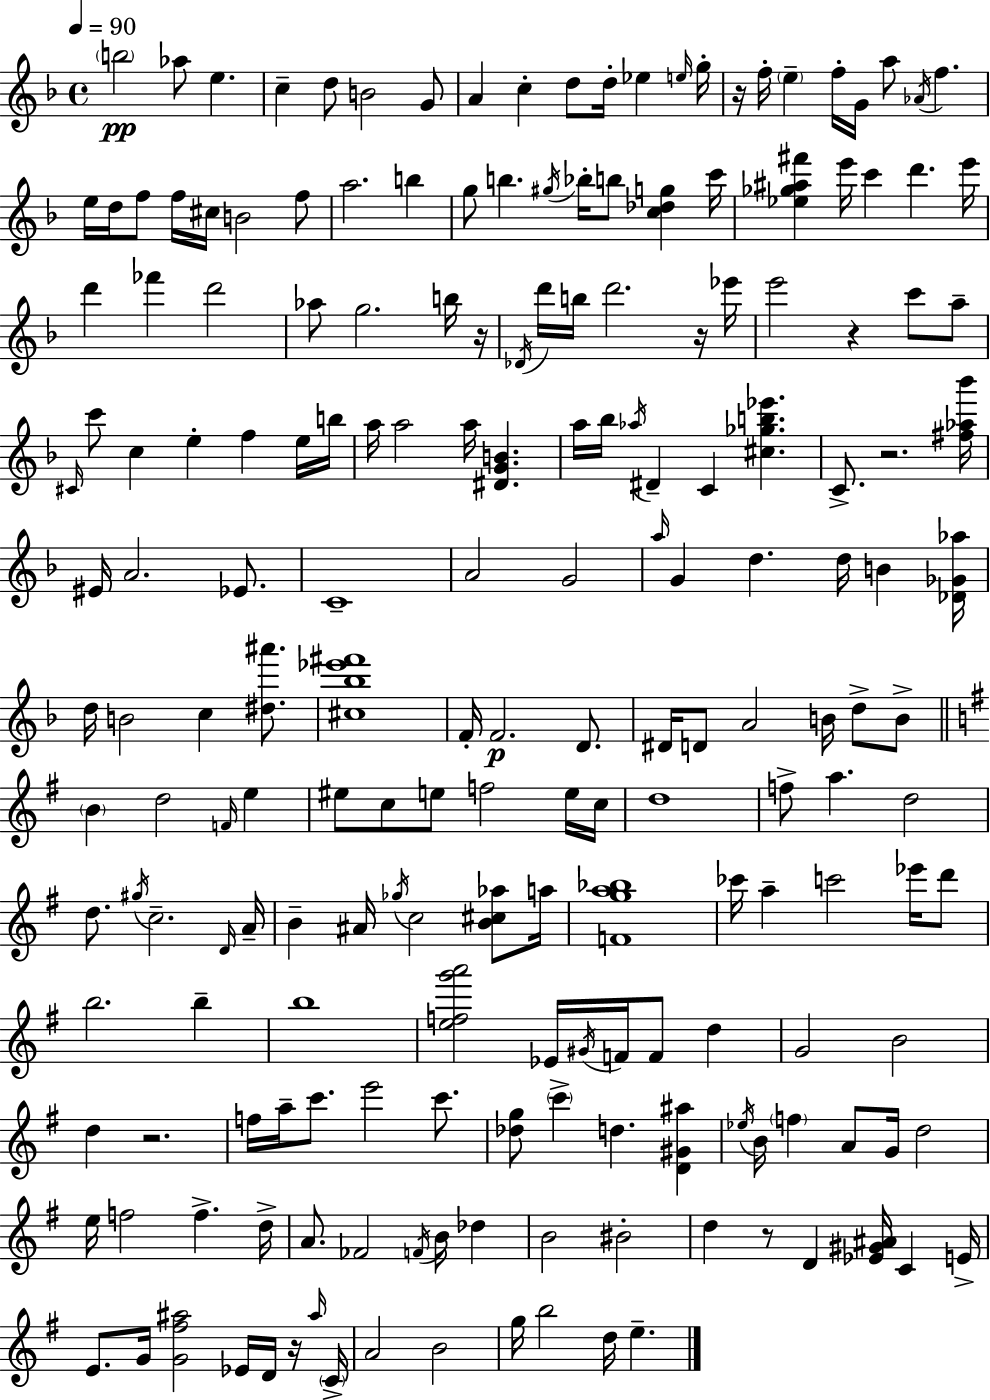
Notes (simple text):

B5/h Ab5/e E5/q. C5/q D5/e B4/h G4/e A4/q C5/q D5/e D5/s Eb5/q {E5/s} G5/s R/s F5/s E5/q F5/s G4/s A5/e {Ab4/s} F5/q. E5/s D5/s F5/e F5/s C#5/s B4/h F5/e A5/h. B5/q G5/e B5/q. {G#5/s} Bb5/s B5/e [C5,Db5,G5]/q C6/s [Eb5,Gb5,A#5,F#6]/q E6/s C6/q D6/q. E6/s D6/q Fb6/q D6/h Ab5/e G5/h. B5/s R/s {Db4/s} D6/s B5/s D6/h. R/s Eb6/s E6/h R/q C6/e A5/e {C#4/s} C6/e C5/q E5/q F5/q E5/s B5/s A5/s A5/h A5/s [D#4,G4,B4]/q. A5/s Bb5/s {Ab5/s} D#4/q C4/q [C#5,Gb5,B5,Eb6]/q. C4/e. R/h. [F#5,Ab5,Bb6]/s E#4/s A4/h. Eb4/e. C4/w A4/h G4/h {A5/s} G4/q D5/q. D5/s B4/q [Db4,Gb4,Ab5]/s D5/s B4/h C5/q [D#5,A#6]/e. [C#5,Bb5,Eb6,F#6]/w F4/s F4/h. D4/e. D#4/s D4/e A4/h B4/s D5/e B4/e B4/q D5/h {F4/s} E5/q E#5/e C5/e E5/e F5/h E5/s C5/s D5/w F5/e A5/q. D5/h D5/e. {G#5/s} C5/h. {D4/s} A4/s B4/q A#4/s {Gb5/s} C5/h [B4,C#5,Ab5]/e A5/s [F4,G5,A5,Bb5]/w Cb6/s A5/q C6/h Eb6/s D6/e B5/h. B5/q B5/w [E5,F5,G6,A6]/h Eb4/s {G#4/s} F4/s F4/e D5/q G4/h B4/h D5/q R/h. F5/s A5/s C6/e. E6/h C6/e. [Db5,G5]/e C6/q D5/q. [D4,G#4,A#5]/q {Eb5/s} B4/s F5/q A4/e G4/s D5/h E5/s F5/h F5/q. D5/s A4/e. Fb4/h {F4/s} B4/s Db5/q B4/h B#4/h D5/q R/e D4/q [Eb4,G#4,A#4]/s C4/q E4/s E4/e. G4/s [G4,F#5,A#5]/h Eb4/s D4/s R/s {A#5/s} C4/s A4/h B4/h G5/s B5/h D5/s E5/q.